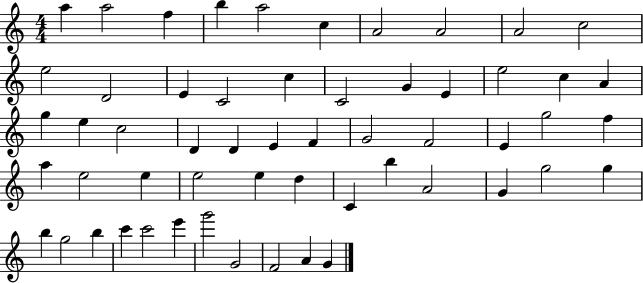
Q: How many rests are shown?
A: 0